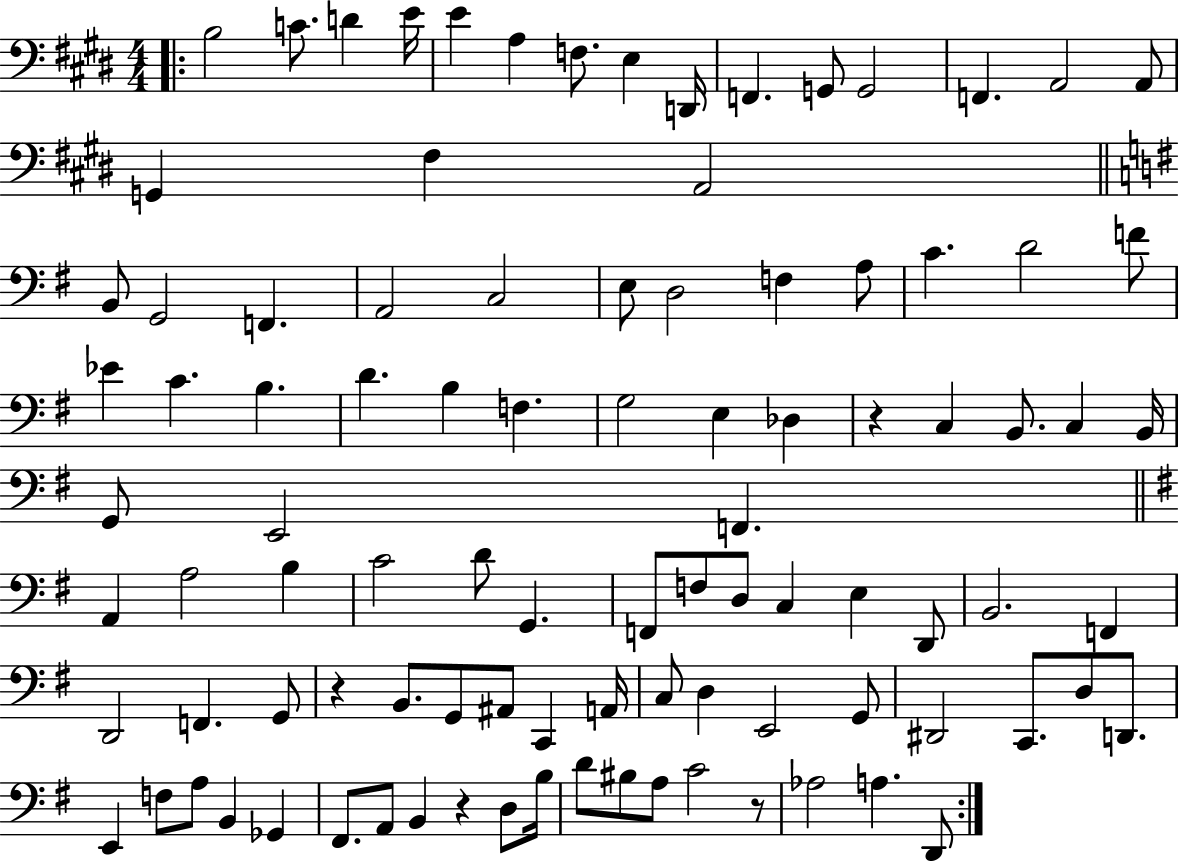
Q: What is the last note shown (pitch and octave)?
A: D2